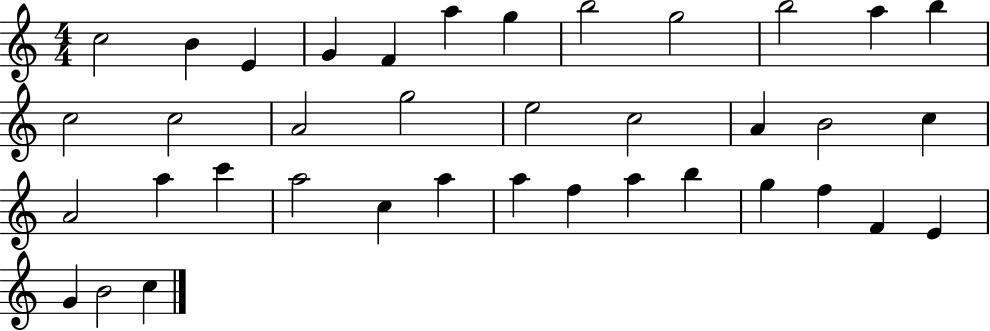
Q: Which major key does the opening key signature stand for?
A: C major